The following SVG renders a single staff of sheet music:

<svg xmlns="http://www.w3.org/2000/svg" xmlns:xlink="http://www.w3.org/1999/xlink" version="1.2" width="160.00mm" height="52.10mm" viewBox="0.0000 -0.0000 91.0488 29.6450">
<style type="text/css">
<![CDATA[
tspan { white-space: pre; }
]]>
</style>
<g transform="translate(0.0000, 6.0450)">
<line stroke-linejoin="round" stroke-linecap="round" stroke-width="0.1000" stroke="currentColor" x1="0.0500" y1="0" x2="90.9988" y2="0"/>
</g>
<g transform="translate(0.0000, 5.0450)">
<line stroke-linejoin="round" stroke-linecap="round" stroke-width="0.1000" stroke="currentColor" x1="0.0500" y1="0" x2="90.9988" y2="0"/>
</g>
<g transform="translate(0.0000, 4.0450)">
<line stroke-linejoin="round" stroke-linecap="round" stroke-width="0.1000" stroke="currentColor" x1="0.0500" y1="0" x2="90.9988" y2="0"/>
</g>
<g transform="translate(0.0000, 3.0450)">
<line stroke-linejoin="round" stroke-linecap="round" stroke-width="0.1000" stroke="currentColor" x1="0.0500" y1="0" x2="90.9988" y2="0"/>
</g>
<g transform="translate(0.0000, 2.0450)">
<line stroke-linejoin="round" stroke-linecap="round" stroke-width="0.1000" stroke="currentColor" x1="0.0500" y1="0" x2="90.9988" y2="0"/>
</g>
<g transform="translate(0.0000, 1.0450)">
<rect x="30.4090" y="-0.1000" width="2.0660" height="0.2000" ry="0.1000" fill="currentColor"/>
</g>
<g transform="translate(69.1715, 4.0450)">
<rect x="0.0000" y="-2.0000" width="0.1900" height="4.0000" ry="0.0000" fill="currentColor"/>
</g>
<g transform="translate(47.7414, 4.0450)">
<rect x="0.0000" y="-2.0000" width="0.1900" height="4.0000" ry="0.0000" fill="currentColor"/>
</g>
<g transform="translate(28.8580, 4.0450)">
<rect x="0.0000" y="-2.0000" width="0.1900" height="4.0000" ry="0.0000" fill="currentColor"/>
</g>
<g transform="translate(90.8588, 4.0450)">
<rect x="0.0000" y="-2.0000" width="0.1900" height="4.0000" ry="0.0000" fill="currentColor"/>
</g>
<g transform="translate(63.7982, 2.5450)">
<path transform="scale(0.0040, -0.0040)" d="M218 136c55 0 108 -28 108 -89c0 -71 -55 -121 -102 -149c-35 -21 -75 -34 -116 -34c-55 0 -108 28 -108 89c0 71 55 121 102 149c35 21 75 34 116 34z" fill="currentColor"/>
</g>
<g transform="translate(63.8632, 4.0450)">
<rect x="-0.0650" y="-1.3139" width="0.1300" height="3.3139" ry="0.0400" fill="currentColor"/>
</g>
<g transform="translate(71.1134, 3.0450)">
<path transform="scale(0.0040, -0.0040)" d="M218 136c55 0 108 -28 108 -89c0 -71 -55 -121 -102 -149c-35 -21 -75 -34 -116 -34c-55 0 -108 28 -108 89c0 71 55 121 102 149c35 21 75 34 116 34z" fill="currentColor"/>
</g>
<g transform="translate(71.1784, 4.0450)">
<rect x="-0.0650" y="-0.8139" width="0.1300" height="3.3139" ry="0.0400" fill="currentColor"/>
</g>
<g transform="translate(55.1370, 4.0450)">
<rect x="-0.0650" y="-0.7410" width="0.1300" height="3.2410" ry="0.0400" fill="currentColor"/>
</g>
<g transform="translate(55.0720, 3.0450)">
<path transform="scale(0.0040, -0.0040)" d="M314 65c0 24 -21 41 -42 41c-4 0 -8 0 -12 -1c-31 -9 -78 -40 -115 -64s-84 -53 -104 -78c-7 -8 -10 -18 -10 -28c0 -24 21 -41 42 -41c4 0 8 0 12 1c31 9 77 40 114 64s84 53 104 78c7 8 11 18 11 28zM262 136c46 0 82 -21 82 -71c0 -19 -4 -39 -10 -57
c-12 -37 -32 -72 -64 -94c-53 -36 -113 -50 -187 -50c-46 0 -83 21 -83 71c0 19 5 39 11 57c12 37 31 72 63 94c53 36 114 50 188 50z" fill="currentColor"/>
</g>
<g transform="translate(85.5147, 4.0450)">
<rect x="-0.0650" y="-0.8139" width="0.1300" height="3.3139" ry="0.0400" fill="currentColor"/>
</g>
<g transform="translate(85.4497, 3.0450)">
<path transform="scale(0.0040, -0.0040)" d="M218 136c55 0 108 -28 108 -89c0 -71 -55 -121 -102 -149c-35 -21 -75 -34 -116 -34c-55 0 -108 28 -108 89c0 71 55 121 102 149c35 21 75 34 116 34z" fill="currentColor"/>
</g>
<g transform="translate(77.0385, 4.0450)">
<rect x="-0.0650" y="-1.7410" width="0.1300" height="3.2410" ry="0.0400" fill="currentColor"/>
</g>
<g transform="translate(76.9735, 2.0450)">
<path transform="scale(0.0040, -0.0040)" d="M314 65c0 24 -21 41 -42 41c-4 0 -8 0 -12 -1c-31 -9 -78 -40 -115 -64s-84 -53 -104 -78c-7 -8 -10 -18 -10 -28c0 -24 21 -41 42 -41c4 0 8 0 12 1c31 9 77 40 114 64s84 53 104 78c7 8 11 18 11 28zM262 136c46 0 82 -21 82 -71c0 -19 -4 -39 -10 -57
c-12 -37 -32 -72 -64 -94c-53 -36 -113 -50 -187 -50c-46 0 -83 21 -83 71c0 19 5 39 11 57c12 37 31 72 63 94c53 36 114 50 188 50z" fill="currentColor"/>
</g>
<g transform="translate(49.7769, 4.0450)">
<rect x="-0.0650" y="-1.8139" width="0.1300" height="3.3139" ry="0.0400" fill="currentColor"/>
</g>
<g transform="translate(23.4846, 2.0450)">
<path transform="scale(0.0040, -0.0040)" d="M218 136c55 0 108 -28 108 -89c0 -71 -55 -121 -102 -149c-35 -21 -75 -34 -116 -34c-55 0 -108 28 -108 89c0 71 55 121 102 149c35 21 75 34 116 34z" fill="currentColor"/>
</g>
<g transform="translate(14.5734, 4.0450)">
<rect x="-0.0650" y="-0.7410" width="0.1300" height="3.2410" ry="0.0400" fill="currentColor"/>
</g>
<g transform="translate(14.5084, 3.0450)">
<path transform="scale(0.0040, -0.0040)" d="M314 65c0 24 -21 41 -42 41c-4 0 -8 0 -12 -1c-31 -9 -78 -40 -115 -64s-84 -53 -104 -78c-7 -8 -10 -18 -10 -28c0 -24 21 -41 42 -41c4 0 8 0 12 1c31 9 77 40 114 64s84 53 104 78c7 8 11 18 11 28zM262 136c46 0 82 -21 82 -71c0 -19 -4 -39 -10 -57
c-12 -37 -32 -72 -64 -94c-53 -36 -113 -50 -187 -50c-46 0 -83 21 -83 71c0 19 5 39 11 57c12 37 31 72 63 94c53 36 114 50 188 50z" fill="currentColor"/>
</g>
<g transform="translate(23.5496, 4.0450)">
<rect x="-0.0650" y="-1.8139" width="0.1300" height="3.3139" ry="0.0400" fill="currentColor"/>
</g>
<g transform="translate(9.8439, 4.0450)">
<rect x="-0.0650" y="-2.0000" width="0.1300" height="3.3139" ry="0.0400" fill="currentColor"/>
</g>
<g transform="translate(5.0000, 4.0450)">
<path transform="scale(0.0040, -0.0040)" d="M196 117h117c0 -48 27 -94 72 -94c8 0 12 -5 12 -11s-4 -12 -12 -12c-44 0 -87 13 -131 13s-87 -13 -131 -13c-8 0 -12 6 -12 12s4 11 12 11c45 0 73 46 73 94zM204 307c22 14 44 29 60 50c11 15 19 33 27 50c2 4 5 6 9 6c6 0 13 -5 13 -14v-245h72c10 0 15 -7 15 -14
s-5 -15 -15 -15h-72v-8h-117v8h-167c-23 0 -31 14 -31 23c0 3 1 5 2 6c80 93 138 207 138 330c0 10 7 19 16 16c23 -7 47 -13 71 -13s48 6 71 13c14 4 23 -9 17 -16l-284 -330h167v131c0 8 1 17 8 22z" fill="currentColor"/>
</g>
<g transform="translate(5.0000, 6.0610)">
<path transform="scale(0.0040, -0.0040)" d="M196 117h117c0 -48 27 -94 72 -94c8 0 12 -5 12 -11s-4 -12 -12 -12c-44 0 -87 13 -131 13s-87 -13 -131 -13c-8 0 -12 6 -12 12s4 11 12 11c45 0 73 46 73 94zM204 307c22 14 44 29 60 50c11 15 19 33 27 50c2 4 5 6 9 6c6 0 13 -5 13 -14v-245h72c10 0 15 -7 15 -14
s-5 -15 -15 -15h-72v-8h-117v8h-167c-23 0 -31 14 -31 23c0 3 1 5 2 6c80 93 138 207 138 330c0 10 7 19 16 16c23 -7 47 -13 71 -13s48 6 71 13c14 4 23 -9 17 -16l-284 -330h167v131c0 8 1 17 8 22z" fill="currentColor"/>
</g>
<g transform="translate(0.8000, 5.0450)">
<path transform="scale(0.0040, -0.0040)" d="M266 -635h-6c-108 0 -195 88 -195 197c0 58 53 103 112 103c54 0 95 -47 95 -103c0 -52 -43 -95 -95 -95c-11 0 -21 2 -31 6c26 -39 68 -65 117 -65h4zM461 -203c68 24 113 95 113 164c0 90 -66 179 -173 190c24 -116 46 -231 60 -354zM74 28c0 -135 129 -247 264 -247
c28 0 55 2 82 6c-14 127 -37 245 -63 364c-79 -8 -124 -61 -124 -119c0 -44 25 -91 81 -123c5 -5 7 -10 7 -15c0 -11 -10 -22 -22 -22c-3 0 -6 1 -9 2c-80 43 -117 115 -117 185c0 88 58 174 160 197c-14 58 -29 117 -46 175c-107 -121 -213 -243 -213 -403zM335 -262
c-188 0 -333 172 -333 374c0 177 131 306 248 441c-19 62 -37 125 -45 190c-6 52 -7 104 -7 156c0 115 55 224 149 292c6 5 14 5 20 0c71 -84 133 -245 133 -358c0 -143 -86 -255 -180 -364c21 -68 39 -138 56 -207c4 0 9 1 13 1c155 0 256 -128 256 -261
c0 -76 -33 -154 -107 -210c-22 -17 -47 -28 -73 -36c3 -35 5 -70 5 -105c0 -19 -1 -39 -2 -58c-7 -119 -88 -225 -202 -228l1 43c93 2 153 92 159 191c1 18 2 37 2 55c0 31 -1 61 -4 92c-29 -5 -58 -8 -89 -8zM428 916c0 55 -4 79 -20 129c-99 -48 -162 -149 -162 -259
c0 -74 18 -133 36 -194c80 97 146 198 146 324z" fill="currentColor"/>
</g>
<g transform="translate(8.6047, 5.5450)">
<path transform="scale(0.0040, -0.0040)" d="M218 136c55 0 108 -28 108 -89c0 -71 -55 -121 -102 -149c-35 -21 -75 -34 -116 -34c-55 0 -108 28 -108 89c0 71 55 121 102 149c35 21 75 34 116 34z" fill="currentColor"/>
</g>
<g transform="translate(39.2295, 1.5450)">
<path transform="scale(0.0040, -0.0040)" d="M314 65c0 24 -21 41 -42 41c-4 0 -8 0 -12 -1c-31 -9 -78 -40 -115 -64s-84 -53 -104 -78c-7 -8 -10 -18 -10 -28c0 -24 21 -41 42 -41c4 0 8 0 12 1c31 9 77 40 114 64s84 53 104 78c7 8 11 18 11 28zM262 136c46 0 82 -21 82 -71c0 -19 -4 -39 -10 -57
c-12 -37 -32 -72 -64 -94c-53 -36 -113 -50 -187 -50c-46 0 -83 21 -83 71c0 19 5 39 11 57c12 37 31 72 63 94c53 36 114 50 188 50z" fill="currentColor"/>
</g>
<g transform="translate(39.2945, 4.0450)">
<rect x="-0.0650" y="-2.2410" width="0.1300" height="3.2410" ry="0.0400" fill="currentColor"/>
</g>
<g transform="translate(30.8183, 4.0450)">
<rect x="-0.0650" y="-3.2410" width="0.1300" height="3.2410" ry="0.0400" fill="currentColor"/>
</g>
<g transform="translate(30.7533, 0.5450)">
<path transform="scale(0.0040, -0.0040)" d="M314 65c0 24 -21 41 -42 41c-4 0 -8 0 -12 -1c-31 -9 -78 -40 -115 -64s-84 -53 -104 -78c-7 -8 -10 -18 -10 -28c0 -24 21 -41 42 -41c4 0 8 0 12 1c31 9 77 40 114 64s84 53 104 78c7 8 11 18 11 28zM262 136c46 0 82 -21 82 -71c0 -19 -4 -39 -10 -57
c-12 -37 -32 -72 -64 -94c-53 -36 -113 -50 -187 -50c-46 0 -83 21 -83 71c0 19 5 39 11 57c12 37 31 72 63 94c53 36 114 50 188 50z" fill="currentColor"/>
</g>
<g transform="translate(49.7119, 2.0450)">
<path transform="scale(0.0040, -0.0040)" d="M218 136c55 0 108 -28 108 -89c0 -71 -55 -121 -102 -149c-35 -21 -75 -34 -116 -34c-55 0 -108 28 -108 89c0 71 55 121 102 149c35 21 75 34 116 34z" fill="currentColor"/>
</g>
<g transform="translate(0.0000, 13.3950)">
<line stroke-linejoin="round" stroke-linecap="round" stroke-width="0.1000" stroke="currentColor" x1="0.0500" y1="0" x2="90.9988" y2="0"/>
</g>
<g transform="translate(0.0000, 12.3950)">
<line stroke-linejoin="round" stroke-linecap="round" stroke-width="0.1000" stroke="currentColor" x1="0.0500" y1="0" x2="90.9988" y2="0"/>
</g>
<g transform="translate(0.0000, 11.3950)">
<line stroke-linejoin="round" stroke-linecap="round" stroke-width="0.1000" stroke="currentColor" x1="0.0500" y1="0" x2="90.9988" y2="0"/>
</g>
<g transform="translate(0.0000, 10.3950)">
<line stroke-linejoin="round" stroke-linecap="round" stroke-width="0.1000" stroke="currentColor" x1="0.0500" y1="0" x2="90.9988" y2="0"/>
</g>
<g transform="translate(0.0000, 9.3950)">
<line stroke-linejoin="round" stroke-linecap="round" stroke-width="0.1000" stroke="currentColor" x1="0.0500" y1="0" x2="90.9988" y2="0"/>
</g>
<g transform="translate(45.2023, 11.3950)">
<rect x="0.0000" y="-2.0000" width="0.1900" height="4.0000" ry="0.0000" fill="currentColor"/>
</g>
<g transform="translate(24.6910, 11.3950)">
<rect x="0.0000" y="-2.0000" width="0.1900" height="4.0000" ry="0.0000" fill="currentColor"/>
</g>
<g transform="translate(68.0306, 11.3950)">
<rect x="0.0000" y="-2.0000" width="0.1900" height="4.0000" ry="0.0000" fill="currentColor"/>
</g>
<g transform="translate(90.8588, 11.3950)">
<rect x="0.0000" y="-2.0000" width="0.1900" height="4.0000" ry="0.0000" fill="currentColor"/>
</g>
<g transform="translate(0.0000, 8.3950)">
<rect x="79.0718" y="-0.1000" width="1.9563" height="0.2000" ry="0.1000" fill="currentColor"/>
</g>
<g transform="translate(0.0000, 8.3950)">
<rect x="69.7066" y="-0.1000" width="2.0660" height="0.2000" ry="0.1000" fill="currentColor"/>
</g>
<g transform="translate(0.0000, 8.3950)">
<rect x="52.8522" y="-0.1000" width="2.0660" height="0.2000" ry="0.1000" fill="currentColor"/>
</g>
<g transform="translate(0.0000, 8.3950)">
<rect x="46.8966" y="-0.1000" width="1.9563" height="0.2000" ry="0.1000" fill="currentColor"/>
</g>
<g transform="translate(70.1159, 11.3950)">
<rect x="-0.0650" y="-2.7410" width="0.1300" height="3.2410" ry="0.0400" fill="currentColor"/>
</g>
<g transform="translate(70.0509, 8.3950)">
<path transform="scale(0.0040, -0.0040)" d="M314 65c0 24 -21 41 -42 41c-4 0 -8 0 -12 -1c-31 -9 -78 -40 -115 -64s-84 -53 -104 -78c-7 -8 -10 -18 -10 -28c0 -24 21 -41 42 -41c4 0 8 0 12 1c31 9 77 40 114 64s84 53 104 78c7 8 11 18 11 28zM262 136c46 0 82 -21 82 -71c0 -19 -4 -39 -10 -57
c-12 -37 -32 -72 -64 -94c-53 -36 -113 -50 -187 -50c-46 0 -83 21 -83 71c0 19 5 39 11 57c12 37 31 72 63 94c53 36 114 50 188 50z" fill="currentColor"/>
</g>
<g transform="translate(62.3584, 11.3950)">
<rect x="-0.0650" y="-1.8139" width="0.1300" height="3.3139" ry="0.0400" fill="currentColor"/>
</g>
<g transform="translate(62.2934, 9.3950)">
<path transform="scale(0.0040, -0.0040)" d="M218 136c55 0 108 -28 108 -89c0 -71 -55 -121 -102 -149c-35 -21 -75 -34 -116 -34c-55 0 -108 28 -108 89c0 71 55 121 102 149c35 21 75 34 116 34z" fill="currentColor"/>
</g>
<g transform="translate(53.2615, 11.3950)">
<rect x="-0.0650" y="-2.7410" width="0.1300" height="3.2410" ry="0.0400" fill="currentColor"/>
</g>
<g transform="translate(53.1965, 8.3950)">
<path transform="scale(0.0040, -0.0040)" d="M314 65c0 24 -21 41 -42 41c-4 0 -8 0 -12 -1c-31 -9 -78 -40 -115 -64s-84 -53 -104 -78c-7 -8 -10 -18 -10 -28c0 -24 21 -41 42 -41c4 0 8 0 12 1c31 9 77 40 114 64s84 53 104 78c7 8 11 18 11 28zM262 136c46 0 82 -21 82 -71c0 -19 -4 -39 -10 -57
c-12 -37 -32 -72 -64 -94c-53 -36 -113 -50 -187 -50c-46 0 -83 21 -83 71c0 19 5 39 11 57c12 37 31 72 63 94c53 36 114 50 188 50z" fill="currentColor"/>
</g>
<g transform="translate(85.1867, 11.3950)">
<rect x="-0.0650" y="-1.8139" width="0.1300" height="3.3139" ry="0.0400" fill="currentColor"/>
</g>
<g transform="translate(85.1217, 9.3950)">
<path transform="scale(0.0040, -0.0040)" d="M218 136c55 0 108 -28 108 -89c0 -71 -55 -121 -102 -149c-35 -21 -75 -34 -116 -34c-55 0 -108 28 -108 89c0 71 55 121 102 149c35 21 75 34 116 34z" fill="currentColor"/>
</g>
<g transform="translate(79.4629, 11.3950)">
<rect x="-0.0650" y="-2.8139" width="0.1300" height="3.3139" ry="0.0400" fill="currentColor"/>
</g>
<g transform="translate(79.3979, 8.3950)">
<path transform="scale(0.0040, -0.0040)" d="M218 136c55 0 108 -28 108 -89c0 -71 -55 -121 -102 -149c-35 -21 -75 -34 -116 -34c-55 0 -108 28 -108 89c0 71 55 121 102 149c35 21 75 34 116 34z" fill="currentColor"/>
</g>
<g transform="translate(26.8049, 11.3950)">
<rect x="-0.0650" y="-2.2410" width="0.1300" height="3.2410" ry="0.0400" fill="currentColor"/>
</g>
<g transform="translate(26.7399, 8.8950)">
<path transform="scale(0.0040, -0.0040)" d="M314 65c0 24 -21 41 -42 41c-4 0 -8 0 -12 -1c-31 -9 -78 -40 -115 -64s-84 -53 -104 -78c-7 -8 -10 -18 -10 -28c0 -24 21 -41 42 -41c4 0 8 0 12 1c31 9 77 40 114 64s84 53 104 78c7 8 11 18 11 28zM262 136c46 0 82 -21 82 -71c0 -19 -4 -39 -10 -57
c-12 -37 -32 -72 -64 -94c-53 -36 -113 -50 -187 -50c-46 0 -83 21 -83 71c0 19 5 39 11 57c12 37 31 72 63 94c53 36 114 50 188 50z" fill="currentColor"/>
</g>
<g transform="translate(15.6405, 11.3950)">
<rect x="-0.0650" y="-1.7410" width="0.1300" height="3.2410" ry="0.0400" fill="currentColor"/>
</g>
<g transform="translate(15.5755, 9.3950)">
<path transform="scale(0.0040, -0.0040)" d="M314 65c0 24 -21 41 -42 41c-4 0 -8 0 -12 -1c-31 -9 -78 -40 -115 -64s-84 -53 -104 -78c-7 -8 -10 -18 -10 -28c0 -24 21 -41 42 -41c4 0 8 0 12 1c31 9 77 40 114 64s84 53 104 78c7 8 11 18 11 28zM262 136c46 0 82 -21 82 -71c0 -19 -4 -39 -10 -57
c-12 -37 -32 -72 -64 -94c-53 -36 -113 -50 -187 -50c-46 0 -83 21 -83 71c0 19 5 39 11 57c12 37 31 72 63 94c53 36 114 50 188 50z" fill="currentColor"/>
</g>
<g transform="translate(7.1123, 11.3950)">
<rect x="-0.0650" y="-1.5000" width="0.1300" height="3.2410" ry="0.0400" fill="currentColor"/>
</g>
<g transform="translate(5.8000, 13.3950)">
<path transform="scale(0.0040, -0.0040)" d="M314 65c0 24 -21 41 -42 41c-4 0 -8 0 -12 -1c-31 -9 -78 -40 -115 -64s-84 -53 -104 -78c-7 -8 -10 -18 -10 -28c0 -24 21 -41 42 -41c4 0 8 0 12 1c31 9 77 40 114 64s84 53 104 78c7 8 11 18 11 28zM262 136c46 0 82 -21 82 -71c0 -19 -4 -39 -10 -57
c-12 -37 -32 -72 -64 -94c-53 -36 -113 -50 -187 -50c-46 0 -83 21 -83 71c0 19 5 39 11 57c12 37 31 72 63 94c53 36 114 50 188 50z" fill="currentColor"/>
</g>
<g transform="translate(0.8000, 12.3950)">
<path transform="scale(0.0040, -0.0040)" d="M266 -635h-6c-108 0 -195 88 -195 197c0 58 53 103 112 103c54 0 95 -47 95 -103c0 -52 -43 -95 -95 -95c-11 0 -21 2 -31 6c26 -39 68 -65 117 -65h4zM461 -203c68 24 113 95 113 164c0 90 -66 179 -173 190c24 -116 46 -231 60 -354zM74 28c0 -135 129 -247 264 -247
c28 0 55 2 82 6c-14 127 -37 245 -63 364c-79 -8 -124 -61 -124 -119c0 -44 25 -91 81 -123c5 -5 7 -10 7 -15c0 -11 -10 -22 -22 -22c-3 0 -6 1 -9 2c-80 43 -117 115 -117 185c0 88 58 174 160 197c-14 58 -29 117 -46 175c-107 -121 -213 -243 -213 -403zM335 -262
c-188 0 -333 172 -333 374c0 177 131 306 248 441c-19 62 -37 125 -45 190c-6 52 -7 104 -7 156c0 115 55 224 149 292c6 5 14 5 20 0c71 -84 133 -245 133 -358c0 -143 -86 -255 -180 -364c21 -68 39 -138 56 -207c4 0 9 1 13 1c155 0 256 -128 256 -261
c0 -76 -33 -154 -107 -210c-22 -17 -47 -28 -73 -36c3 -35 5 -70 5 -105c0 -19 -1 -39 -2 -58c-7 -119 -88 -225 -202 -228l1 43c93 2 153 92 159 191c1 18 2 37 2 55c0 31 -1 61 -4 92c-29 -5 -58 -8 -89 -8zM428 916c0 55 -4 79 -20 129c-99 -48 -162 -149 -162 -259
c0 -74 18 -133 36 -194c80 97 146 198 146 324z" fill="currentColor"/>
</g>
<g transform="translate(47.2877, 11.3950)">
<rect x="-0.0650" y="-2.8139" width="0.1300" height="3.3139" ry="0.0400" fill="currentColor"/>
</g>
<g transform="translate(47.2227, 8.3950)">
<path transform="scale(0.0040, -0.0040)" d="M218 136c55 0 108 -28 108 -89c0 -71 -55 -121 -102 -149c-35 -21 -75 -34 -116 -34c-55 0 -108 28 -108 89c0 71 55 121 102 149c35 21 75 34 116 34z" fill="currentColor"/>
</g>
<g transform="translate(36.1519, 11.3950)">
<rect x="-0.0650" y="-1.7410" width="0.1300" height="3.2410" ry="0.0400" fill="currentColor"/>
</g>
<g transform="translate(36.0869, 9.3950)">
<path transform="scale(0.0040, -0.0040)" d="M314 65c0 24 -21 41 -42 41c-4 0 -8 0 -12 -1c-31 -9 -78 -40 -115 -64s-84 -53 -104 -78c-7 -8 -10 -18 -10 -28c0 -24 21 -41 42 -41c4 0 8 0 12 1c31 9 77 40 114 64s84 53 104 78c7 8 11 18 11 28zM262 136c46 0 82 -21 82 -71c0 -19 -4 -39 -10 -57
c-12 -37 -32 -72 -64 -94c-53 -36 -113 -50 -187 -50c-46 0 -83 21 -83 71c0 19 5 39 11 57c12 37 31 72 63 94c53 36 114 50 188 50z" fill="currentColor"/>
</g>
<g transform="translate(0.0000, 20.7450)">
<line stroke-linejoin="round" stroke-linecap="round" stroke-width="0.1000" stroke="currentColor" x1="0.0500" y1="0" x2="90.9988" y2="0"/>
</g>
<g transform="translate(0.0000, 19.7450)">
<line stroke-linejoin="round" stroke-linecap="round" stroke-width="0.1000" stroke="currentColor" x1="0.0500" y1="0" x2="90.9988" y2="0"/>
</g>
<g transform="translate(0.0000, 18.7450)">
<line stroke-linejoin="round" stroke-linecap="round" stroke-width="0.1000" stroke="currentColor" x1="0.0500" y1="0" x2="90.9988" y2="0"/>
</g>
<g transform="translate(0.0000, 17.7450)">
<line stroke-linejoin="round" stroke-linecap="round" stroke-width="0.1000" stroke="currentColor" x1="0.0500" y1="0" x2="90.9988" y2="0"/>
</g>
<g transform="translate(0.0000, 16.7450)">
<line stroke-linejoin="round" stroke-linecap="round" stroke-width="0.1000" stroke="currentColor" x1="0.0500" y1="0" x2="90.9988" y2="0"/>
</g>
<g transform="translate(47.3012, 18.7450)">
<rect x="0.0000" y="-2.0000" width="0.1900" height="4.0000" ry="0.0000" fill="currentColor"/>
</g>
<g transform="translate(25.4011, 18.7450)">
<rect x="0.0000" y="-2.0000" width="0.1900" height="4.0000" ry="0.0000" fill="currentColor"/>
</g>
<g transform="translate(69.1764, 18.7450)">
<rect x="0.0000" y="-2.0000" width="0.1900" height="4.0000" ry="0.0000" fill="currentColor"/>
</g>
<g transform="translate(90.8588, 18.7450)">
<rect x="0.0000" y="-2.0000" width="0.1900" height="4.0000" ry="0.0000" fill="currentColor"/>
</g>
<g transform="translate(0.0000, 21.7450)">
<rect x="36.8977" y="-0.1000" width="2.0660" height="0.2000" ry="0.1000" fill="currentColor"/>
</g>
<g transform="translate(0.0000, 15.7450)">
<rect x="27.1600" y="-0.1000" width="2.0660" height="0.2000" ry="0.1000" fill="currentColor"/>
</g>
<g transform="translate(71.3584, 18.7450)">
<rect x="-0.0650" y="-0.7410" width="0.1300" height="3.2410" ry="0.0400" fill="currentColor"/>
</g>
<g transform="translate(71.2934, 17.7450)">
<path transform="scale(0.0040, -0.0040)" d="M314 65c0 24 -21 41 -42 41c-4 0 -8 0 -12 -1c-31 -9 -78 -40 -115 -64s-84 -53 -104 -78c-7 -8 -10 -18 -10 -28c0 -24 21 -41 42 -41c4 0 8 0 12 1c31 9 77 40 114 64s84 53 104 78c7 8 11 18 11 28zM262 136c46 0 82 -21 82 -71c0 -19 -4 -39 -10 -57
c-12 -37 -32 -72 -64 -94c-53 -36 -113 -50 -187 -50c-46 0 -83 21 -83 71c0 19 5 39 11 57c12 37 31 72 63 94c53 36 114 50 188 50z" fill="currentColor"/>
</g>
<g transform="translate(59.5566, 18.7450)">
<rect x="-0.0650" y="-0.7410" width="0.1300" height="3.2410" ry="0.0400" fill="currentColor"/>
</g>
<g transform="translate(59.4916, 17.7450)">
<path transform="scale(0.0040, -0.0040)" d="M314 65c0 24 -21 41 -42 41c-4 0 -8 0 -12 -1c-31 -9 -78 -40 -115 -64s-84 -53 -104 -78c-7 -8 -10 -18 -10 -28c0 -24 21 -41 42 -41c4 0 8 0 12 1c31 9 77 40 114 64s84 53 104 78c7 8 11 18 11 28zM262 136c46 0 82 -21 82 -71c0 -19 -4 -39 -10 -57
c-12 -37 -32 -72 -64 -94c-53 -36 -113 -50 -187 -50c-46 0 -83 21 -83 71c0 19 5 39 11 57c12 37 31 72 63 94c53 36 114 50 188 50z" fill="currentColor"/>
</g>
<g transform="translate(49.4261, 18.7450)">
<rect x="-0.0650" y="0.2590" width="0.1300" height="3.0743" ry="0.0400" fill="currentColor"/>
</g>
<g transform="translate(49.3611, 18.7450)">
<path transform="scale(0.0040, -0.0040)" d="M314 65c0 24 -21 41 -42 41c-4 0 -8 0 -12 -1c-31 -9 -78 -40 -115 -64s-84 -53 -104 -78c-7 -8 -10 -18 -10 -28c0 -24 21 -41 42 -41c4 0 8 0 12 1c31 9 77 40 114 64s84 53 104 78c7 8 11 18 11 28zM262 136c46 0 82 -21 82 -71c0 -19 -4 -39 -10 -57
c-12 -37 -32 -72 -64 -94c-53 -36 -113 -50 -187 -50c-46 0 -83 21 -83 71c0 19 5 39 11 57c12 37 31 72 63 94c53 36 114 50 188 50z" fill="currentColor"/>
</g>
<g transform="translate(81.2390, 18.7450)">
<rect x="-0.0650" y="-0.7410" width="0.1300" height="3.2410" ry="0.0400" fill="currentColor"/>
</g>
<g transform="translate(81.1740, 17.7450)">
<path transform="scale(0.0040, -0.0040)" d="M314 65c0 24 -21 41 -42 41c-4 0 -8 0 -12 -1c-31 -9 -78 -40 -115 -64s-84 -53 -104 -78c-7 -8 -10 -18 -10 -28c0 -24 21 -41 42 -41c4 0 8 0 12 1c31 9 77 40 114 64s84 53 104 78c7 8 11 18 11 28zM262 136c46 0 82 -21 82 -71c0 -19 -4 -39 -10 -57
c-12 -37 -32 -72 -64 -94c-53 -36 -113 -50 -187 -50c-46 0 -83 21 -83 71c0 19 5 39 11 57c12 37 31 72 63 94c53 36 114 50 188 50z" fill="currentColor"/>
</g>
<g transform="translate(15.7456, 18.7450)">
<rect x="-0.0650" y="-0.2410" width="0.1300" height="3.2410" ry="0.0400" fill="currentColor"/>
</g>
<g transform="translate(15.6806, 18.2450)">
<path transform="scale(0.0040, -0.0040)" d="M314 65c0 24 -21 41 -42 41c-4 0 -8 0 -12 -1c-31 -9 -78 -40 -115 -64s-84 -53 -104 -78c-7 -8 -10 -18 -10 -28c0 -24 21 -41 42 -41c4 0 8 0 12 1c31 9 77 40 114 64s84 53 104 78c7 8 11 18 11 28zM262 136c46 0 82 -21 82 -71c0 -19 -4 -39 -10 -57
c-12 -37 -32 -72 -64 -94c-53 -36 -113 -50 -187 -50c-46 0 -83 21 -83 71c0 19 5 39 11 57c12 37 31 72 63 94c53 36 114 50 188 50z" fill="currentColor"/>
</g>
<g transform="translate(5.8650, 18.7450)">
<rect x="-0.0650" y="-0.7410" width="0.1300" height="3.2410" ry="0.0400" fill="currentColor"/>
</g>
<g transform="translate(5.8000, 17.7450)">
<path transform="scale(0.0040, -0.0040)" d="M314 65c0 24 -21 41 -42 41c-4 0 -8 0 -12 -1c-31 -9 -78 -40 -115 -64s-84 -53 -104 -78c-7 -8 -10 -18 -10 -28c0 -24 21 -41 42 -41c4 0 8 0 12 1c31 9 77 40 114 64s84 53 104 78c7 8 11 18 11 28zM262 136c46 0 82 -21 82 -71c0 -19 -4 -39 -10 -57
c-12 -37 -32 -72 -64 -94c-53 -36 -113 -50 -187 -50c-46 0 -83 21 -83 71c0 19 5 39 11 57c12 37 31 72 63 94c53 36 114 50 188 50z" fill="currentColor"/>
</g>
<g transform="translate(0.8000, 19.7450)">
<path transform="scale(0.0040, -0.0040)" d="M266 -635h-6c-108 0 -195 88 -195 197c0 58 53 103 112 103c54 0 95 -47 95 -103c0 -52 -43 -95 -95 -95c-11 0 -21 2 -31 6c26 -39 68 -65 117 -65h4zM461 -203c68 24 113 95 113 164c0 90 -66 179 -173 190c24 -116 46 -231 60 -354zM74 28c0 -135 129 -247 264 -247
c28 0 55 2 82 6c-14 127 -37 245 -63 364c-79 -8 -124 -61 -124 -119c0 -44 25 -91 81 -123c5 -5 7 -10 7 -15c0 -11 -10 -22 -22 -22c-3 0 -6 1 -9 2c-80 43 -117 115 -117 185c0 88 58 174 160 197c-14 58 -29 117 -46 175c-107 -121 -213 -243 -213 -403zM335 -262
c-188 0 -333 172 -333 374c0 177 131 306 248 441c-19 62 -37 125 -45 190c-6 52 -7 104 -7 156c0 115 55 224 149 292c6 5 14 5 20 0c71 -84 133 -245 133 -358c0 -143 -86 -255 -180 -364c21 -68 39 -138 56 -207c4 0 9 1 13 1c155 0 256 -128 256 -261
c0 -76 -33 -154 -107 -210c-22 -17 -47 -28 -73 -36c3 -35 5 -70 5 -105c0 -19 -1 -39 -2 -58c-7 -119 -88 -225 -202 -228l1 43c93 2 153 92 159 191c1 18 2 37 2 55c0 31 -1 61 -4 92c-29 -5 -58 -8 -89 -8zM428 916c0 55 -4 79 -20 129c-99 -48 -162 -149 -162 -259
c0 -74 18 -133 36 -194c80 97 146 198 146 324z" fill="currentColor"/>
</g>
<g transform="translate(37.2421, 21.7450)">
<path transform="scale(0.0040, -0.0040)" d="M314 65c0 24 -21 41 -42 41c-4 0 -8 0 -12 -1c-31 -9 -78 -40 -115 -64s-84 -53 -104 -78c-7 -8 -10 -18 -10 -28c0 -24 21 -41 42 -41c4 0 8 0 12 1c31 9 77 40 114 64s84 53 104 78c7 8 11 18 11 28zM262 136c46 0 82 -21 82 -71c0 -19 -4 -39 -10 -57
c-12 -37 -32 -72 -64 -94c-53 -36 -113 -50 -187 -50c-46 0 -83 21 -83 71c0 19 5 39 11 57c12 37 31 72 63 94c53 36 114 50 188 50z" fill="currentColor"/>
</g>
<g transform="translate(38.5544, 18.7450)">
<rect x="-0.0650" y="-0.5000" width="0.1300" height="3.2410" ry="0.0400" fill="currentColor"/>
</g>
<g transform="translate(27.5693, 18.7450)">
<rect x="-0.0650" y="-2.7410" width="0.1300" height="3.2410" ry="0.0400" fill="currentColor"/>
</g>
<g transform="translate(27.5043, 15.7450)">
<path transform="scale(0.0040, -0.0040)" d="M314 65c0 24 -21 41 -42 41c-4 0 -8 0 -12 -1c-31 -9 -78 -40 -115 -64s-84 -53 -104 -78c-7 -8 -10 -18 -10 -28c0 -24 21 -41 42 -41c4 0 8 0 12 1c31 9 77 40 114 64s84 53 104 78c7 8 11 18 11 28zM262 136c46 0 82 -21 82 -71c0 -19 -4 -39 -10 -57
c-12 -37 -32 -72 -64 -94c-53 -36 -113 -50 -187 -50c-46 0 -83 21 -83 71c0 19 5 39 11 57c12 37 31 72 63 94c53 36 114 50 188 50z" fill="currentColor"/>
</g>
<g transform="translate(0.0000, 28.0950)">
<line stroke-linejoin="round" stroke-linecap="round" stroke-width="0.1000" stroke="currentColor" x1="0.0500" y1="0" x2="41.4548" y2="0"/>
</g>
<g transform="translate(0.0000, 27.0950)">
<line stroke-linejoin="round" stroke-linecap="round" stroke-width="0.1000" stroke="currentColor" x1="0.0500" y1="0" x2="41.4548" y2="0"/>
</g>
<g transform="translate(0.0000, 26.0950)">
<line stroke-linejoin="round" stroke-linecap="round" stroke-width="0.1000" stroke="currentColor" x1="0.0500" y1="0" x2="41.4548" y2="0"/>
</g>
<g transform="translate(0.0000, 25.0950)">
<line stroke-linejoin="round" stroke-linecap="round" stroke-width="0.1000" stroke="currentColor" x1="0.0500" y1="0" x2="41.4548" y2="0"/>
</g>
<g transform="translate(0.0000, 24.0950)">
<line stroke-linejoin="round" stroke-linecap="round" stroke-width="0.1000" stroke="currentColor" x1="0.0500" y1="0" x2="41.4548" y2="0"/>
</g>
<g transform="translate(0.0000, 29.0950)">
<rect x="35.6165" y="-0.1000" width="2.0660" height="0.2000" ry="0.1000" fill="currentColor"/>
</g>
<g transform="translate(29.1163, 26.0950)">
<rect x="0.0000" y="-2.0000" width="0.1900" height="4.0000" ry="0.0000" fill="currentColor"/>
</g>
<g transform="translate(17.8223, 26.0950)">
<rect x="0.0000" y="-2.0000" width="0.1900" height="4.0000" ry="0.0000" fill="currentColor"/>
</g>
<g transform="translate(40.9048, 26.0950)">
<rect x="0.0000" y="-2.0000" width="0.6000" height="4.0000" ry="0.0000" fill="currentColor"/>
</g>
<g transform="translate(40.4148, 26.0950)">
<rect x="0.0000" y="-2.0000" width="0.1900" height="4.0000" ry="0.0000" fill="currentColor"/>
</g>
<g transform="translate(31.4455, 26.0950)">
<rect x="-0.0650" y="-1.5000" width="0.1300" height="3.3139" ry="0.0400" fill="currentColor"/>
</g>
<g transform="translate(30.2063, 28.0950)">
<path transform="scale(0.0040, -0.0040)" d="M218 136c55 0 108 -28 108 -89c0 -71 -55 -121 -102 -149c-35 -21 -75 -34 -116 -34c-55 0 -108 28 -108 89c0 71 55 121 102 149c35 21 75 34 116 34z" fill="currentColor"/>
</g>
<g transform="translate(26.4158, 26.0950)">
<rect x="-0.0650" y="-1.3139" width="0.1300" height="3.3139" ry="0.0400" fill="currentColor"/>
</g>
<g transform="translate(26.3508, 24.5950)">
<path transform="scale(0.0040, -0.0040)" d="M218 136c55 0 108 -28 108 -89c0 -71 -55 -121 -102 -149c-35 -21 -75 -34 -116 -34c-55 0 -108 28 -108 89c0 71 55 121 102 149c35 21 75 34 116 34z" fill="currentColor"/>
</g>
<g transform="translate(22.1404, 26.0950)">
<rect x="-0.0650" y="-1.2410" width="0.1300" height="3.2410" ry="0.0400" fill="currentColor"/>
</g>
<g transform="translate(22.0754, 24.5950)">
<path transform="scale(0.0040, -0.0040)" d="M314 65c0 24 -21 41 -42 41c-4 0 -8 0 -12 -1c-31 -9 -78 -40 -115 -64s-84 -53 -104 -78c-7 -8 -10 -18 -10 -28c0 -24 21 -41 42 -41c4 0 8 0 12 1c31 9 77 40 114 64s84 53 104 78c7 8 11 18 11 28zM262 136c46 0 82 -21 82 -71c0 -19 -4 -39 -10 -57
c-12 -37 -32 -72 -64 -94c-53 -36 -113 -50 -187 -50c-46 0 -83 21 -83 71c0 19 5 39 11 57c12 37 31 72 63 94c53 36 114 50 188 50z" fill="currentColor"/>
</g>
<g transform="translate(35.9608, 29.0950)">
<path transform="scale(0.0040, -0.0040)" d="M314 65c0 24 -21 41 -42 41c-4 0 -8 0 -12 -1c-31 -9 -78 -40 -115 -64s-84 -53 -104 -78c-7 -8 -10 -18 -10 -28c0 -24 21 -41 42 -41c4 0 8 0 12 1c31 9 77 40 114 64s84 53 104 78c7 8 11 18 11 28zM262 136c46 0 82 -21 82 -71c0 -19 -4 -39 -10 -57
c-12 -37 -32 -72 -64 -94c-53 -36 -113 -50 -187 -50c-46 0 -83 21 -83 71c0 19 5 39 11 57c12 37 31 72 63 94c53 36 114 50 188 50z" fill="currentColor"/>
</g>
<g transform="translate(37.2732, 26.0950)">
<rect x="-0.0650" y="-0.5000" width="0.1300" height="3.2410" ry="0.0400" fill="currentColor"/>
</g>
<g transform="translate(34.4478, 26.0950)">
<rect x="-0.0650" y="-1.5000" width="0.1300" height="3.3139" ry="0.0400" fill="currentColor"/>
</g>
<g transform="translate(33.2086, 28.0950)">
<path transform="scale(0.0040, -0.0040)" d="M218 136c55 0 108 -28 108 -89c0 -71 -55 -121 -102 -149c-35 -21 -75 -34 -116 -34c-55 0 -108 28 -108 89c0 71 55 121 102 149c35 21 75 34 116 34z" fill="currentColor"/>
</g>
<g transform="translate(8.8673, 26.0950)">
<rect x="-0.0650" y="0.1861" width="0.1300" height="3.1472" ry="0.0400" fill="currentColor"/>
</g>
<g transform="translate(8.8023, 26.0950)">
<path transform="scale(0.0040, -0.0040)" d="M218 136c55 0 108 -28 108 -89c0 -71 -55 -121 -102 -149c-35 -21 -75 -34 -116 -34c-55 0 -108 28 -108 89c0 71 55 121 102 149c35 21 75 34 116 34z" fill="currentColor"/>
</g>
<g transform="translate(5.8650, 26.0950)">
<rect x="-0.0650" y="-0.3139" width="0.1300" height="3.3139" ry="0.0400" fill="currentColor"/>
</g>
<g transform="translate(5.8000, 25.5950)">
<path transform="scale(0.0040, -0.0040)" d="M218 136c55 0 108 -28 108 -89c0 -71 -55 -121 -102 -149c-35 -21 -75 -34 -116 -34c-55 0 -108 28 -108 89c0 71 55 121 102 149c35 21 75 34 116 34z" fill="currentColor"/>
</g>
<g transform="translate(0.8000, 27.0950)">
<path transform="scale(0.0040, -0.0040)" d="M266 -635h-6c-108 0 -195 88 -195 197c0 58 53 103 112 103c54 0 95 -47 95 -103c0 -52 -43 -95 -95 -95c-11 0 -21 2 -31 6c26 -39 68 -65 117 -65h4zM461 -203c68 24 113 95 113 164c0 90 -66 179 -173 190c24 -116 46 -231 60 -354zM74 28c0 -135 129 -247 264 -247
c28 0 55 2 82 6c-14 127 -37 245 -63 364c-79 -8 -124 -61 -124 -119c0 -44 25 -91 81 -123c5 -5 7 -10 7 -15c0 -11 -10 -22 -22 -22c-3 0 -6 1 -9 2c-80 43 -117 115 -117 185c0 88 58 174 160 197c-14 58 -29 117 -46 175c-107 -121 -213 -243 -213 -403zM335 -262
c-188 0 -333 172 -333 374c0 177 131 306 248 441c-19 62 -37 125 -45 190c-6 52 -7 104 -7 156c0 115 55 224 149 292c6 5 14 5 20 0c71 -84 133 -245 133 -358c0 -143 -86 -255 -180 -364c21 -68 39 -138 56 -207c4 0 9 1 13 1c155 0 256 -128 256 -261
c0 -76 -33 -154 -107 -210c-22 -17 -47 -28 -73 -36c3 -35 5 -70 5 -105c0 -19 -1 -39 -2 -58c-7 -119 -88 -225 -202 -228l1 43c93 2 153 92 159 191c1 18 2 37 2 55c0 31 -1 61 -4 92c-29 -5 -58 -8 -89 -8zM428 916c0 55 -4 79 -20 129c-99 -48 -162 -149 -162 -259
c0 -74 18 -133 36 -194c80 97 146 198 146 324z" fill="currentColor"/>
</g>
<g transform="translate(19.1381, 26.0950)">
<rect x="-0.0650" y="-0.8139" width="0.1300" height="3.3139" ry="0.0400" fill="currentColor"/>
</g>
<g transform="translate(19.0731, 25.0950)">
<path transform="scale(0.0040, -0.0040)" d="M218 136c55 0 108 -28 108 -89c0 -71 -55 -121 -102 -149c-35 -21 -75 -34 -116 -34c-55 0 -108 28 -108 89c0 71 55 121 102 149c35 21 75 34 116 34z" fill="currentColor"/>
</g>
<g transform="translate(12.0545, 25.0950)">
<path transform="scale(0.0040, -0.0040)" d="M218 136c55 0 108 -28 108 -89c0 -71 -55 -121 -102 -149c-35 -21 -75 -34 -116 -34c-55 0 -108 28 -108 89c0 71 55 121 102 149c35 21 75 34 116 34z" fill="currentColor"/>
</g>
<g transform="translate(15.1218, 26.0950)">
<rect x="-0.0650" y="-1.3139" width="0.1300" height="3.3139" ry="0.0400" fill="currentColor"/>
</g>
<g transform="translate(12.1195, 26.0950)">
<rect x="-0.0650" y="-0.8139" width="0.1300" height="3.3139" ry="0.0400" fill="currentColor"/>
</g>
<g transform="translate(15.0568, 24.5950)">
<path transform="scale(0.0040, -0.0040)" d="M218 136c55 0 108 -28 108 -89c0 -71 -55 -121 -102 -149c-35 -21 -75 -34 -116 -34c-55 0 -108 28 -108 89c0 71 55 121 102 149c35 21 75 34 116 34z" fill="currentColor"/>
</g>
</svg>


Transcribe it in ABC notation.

X:1
T:
M:4/4
L:1/8
K:C
F2 d4 f2 | b4 g4 | f2 d4 e2 | d2 f4 d2 |
E4 f4 | g4 f4 | a2 a4 f2 | a4 a2 f2 |
d4 c4 | a4 C4 | B4 d4 | d4 d4 |
c2 B2 d2 e2 | d2 e4 e2 | E2 E2 C4 |]